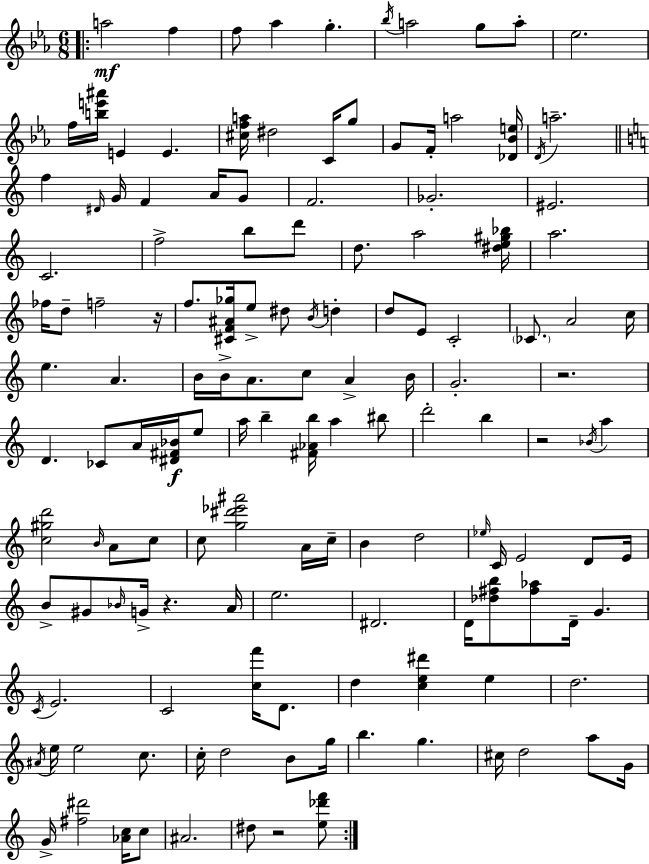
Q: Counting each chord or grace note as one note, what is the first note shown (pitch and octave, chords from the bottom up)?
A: A5